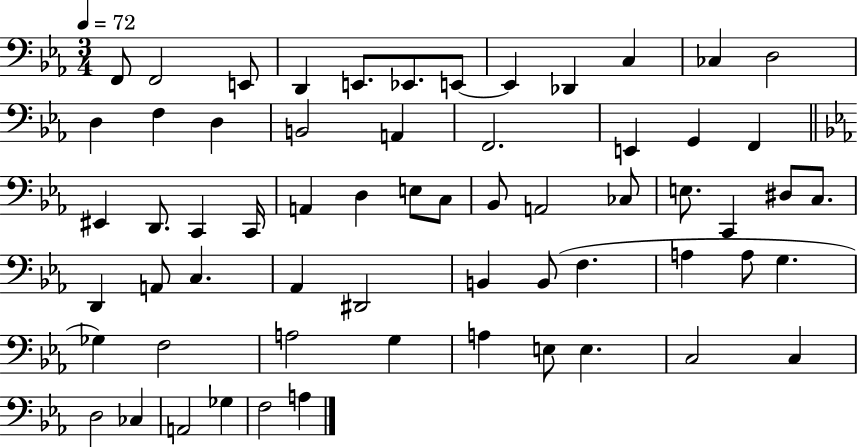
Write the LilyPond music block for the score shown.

{
  \clef bass
  \numericTimeSignature
  \time 3/4
  \key ees \major
  \tempo 4 = 72
  f,8 f,2 e,8 | d,4 e,8. ees,8. e,8~ | e,4 des,4 c4 | ces4 d2 | \break d4 f4 d4 | b,2 a,4 | f,2. | e,4 g,4 f,4 | \break \bar "||" \break \key ees \major eis,4 d,8. c,4 c,16 | a,4 d4 e8 c8 | bes,8 a,2 ces8 | e8. c,4 dis8 c8. | \break d,4 a,8 c4. | aes,4 dis,2 | b,4 b,8( f4. | a4 a8 g4. | \break ges4) f2 | a2 g4 | a4 e8 e4. | c2 c4 | \break d2 ces4 | a,2 ges4 | f2 a4 | \bar "|."
}